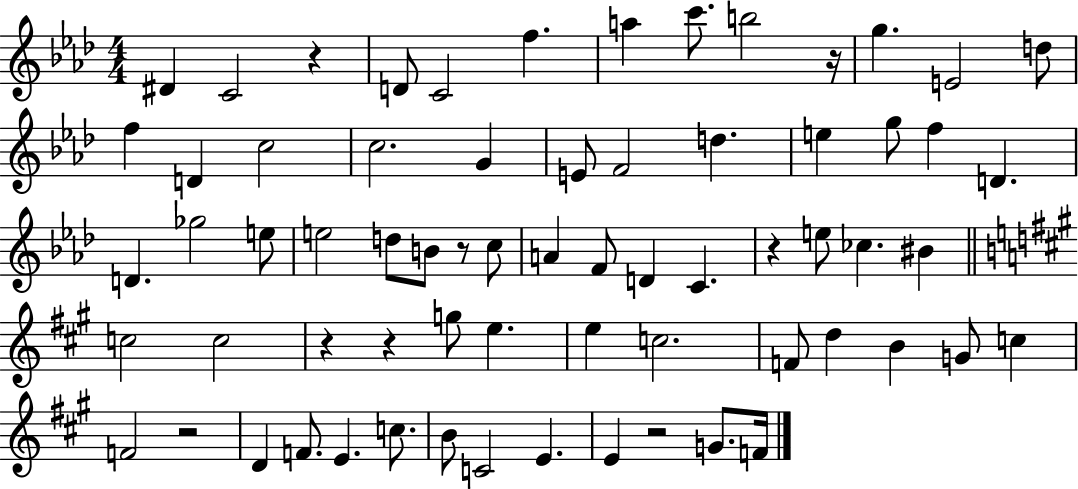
{
  \clef treble
  \numericTimeSignature
  \time 4/4
  \key aes \major
  dis'4 c'2 r4 | d'8 c'2 f''4. | a''4 c'''8. b''2 r16 | g''4. e'2 d''8 | \break f''4 d'4 c''2 | c''2. g'4 | e'8 f'2 d''4. | e''4 g''8 f''4 d'4. | \break d'4. ges''2 e''8 | e''2 d''8 b'8 r8 c''8 | a'4 f'8 d'4 c'4. | r4 e''8 ces''4. bis'4 | \break \bar "||" \break \key a \major c''2 c''2 | r4 r4 g''8 e''4. | e''4 c''2. | f'8 d''4 b'4 g'8 c''4 | \break f'2 r2 | d'4 f'8. e'4. c''8. | b'8 c'2 e'4. | e'4 r2 g'8. f'16 | \break \bar "|."
}